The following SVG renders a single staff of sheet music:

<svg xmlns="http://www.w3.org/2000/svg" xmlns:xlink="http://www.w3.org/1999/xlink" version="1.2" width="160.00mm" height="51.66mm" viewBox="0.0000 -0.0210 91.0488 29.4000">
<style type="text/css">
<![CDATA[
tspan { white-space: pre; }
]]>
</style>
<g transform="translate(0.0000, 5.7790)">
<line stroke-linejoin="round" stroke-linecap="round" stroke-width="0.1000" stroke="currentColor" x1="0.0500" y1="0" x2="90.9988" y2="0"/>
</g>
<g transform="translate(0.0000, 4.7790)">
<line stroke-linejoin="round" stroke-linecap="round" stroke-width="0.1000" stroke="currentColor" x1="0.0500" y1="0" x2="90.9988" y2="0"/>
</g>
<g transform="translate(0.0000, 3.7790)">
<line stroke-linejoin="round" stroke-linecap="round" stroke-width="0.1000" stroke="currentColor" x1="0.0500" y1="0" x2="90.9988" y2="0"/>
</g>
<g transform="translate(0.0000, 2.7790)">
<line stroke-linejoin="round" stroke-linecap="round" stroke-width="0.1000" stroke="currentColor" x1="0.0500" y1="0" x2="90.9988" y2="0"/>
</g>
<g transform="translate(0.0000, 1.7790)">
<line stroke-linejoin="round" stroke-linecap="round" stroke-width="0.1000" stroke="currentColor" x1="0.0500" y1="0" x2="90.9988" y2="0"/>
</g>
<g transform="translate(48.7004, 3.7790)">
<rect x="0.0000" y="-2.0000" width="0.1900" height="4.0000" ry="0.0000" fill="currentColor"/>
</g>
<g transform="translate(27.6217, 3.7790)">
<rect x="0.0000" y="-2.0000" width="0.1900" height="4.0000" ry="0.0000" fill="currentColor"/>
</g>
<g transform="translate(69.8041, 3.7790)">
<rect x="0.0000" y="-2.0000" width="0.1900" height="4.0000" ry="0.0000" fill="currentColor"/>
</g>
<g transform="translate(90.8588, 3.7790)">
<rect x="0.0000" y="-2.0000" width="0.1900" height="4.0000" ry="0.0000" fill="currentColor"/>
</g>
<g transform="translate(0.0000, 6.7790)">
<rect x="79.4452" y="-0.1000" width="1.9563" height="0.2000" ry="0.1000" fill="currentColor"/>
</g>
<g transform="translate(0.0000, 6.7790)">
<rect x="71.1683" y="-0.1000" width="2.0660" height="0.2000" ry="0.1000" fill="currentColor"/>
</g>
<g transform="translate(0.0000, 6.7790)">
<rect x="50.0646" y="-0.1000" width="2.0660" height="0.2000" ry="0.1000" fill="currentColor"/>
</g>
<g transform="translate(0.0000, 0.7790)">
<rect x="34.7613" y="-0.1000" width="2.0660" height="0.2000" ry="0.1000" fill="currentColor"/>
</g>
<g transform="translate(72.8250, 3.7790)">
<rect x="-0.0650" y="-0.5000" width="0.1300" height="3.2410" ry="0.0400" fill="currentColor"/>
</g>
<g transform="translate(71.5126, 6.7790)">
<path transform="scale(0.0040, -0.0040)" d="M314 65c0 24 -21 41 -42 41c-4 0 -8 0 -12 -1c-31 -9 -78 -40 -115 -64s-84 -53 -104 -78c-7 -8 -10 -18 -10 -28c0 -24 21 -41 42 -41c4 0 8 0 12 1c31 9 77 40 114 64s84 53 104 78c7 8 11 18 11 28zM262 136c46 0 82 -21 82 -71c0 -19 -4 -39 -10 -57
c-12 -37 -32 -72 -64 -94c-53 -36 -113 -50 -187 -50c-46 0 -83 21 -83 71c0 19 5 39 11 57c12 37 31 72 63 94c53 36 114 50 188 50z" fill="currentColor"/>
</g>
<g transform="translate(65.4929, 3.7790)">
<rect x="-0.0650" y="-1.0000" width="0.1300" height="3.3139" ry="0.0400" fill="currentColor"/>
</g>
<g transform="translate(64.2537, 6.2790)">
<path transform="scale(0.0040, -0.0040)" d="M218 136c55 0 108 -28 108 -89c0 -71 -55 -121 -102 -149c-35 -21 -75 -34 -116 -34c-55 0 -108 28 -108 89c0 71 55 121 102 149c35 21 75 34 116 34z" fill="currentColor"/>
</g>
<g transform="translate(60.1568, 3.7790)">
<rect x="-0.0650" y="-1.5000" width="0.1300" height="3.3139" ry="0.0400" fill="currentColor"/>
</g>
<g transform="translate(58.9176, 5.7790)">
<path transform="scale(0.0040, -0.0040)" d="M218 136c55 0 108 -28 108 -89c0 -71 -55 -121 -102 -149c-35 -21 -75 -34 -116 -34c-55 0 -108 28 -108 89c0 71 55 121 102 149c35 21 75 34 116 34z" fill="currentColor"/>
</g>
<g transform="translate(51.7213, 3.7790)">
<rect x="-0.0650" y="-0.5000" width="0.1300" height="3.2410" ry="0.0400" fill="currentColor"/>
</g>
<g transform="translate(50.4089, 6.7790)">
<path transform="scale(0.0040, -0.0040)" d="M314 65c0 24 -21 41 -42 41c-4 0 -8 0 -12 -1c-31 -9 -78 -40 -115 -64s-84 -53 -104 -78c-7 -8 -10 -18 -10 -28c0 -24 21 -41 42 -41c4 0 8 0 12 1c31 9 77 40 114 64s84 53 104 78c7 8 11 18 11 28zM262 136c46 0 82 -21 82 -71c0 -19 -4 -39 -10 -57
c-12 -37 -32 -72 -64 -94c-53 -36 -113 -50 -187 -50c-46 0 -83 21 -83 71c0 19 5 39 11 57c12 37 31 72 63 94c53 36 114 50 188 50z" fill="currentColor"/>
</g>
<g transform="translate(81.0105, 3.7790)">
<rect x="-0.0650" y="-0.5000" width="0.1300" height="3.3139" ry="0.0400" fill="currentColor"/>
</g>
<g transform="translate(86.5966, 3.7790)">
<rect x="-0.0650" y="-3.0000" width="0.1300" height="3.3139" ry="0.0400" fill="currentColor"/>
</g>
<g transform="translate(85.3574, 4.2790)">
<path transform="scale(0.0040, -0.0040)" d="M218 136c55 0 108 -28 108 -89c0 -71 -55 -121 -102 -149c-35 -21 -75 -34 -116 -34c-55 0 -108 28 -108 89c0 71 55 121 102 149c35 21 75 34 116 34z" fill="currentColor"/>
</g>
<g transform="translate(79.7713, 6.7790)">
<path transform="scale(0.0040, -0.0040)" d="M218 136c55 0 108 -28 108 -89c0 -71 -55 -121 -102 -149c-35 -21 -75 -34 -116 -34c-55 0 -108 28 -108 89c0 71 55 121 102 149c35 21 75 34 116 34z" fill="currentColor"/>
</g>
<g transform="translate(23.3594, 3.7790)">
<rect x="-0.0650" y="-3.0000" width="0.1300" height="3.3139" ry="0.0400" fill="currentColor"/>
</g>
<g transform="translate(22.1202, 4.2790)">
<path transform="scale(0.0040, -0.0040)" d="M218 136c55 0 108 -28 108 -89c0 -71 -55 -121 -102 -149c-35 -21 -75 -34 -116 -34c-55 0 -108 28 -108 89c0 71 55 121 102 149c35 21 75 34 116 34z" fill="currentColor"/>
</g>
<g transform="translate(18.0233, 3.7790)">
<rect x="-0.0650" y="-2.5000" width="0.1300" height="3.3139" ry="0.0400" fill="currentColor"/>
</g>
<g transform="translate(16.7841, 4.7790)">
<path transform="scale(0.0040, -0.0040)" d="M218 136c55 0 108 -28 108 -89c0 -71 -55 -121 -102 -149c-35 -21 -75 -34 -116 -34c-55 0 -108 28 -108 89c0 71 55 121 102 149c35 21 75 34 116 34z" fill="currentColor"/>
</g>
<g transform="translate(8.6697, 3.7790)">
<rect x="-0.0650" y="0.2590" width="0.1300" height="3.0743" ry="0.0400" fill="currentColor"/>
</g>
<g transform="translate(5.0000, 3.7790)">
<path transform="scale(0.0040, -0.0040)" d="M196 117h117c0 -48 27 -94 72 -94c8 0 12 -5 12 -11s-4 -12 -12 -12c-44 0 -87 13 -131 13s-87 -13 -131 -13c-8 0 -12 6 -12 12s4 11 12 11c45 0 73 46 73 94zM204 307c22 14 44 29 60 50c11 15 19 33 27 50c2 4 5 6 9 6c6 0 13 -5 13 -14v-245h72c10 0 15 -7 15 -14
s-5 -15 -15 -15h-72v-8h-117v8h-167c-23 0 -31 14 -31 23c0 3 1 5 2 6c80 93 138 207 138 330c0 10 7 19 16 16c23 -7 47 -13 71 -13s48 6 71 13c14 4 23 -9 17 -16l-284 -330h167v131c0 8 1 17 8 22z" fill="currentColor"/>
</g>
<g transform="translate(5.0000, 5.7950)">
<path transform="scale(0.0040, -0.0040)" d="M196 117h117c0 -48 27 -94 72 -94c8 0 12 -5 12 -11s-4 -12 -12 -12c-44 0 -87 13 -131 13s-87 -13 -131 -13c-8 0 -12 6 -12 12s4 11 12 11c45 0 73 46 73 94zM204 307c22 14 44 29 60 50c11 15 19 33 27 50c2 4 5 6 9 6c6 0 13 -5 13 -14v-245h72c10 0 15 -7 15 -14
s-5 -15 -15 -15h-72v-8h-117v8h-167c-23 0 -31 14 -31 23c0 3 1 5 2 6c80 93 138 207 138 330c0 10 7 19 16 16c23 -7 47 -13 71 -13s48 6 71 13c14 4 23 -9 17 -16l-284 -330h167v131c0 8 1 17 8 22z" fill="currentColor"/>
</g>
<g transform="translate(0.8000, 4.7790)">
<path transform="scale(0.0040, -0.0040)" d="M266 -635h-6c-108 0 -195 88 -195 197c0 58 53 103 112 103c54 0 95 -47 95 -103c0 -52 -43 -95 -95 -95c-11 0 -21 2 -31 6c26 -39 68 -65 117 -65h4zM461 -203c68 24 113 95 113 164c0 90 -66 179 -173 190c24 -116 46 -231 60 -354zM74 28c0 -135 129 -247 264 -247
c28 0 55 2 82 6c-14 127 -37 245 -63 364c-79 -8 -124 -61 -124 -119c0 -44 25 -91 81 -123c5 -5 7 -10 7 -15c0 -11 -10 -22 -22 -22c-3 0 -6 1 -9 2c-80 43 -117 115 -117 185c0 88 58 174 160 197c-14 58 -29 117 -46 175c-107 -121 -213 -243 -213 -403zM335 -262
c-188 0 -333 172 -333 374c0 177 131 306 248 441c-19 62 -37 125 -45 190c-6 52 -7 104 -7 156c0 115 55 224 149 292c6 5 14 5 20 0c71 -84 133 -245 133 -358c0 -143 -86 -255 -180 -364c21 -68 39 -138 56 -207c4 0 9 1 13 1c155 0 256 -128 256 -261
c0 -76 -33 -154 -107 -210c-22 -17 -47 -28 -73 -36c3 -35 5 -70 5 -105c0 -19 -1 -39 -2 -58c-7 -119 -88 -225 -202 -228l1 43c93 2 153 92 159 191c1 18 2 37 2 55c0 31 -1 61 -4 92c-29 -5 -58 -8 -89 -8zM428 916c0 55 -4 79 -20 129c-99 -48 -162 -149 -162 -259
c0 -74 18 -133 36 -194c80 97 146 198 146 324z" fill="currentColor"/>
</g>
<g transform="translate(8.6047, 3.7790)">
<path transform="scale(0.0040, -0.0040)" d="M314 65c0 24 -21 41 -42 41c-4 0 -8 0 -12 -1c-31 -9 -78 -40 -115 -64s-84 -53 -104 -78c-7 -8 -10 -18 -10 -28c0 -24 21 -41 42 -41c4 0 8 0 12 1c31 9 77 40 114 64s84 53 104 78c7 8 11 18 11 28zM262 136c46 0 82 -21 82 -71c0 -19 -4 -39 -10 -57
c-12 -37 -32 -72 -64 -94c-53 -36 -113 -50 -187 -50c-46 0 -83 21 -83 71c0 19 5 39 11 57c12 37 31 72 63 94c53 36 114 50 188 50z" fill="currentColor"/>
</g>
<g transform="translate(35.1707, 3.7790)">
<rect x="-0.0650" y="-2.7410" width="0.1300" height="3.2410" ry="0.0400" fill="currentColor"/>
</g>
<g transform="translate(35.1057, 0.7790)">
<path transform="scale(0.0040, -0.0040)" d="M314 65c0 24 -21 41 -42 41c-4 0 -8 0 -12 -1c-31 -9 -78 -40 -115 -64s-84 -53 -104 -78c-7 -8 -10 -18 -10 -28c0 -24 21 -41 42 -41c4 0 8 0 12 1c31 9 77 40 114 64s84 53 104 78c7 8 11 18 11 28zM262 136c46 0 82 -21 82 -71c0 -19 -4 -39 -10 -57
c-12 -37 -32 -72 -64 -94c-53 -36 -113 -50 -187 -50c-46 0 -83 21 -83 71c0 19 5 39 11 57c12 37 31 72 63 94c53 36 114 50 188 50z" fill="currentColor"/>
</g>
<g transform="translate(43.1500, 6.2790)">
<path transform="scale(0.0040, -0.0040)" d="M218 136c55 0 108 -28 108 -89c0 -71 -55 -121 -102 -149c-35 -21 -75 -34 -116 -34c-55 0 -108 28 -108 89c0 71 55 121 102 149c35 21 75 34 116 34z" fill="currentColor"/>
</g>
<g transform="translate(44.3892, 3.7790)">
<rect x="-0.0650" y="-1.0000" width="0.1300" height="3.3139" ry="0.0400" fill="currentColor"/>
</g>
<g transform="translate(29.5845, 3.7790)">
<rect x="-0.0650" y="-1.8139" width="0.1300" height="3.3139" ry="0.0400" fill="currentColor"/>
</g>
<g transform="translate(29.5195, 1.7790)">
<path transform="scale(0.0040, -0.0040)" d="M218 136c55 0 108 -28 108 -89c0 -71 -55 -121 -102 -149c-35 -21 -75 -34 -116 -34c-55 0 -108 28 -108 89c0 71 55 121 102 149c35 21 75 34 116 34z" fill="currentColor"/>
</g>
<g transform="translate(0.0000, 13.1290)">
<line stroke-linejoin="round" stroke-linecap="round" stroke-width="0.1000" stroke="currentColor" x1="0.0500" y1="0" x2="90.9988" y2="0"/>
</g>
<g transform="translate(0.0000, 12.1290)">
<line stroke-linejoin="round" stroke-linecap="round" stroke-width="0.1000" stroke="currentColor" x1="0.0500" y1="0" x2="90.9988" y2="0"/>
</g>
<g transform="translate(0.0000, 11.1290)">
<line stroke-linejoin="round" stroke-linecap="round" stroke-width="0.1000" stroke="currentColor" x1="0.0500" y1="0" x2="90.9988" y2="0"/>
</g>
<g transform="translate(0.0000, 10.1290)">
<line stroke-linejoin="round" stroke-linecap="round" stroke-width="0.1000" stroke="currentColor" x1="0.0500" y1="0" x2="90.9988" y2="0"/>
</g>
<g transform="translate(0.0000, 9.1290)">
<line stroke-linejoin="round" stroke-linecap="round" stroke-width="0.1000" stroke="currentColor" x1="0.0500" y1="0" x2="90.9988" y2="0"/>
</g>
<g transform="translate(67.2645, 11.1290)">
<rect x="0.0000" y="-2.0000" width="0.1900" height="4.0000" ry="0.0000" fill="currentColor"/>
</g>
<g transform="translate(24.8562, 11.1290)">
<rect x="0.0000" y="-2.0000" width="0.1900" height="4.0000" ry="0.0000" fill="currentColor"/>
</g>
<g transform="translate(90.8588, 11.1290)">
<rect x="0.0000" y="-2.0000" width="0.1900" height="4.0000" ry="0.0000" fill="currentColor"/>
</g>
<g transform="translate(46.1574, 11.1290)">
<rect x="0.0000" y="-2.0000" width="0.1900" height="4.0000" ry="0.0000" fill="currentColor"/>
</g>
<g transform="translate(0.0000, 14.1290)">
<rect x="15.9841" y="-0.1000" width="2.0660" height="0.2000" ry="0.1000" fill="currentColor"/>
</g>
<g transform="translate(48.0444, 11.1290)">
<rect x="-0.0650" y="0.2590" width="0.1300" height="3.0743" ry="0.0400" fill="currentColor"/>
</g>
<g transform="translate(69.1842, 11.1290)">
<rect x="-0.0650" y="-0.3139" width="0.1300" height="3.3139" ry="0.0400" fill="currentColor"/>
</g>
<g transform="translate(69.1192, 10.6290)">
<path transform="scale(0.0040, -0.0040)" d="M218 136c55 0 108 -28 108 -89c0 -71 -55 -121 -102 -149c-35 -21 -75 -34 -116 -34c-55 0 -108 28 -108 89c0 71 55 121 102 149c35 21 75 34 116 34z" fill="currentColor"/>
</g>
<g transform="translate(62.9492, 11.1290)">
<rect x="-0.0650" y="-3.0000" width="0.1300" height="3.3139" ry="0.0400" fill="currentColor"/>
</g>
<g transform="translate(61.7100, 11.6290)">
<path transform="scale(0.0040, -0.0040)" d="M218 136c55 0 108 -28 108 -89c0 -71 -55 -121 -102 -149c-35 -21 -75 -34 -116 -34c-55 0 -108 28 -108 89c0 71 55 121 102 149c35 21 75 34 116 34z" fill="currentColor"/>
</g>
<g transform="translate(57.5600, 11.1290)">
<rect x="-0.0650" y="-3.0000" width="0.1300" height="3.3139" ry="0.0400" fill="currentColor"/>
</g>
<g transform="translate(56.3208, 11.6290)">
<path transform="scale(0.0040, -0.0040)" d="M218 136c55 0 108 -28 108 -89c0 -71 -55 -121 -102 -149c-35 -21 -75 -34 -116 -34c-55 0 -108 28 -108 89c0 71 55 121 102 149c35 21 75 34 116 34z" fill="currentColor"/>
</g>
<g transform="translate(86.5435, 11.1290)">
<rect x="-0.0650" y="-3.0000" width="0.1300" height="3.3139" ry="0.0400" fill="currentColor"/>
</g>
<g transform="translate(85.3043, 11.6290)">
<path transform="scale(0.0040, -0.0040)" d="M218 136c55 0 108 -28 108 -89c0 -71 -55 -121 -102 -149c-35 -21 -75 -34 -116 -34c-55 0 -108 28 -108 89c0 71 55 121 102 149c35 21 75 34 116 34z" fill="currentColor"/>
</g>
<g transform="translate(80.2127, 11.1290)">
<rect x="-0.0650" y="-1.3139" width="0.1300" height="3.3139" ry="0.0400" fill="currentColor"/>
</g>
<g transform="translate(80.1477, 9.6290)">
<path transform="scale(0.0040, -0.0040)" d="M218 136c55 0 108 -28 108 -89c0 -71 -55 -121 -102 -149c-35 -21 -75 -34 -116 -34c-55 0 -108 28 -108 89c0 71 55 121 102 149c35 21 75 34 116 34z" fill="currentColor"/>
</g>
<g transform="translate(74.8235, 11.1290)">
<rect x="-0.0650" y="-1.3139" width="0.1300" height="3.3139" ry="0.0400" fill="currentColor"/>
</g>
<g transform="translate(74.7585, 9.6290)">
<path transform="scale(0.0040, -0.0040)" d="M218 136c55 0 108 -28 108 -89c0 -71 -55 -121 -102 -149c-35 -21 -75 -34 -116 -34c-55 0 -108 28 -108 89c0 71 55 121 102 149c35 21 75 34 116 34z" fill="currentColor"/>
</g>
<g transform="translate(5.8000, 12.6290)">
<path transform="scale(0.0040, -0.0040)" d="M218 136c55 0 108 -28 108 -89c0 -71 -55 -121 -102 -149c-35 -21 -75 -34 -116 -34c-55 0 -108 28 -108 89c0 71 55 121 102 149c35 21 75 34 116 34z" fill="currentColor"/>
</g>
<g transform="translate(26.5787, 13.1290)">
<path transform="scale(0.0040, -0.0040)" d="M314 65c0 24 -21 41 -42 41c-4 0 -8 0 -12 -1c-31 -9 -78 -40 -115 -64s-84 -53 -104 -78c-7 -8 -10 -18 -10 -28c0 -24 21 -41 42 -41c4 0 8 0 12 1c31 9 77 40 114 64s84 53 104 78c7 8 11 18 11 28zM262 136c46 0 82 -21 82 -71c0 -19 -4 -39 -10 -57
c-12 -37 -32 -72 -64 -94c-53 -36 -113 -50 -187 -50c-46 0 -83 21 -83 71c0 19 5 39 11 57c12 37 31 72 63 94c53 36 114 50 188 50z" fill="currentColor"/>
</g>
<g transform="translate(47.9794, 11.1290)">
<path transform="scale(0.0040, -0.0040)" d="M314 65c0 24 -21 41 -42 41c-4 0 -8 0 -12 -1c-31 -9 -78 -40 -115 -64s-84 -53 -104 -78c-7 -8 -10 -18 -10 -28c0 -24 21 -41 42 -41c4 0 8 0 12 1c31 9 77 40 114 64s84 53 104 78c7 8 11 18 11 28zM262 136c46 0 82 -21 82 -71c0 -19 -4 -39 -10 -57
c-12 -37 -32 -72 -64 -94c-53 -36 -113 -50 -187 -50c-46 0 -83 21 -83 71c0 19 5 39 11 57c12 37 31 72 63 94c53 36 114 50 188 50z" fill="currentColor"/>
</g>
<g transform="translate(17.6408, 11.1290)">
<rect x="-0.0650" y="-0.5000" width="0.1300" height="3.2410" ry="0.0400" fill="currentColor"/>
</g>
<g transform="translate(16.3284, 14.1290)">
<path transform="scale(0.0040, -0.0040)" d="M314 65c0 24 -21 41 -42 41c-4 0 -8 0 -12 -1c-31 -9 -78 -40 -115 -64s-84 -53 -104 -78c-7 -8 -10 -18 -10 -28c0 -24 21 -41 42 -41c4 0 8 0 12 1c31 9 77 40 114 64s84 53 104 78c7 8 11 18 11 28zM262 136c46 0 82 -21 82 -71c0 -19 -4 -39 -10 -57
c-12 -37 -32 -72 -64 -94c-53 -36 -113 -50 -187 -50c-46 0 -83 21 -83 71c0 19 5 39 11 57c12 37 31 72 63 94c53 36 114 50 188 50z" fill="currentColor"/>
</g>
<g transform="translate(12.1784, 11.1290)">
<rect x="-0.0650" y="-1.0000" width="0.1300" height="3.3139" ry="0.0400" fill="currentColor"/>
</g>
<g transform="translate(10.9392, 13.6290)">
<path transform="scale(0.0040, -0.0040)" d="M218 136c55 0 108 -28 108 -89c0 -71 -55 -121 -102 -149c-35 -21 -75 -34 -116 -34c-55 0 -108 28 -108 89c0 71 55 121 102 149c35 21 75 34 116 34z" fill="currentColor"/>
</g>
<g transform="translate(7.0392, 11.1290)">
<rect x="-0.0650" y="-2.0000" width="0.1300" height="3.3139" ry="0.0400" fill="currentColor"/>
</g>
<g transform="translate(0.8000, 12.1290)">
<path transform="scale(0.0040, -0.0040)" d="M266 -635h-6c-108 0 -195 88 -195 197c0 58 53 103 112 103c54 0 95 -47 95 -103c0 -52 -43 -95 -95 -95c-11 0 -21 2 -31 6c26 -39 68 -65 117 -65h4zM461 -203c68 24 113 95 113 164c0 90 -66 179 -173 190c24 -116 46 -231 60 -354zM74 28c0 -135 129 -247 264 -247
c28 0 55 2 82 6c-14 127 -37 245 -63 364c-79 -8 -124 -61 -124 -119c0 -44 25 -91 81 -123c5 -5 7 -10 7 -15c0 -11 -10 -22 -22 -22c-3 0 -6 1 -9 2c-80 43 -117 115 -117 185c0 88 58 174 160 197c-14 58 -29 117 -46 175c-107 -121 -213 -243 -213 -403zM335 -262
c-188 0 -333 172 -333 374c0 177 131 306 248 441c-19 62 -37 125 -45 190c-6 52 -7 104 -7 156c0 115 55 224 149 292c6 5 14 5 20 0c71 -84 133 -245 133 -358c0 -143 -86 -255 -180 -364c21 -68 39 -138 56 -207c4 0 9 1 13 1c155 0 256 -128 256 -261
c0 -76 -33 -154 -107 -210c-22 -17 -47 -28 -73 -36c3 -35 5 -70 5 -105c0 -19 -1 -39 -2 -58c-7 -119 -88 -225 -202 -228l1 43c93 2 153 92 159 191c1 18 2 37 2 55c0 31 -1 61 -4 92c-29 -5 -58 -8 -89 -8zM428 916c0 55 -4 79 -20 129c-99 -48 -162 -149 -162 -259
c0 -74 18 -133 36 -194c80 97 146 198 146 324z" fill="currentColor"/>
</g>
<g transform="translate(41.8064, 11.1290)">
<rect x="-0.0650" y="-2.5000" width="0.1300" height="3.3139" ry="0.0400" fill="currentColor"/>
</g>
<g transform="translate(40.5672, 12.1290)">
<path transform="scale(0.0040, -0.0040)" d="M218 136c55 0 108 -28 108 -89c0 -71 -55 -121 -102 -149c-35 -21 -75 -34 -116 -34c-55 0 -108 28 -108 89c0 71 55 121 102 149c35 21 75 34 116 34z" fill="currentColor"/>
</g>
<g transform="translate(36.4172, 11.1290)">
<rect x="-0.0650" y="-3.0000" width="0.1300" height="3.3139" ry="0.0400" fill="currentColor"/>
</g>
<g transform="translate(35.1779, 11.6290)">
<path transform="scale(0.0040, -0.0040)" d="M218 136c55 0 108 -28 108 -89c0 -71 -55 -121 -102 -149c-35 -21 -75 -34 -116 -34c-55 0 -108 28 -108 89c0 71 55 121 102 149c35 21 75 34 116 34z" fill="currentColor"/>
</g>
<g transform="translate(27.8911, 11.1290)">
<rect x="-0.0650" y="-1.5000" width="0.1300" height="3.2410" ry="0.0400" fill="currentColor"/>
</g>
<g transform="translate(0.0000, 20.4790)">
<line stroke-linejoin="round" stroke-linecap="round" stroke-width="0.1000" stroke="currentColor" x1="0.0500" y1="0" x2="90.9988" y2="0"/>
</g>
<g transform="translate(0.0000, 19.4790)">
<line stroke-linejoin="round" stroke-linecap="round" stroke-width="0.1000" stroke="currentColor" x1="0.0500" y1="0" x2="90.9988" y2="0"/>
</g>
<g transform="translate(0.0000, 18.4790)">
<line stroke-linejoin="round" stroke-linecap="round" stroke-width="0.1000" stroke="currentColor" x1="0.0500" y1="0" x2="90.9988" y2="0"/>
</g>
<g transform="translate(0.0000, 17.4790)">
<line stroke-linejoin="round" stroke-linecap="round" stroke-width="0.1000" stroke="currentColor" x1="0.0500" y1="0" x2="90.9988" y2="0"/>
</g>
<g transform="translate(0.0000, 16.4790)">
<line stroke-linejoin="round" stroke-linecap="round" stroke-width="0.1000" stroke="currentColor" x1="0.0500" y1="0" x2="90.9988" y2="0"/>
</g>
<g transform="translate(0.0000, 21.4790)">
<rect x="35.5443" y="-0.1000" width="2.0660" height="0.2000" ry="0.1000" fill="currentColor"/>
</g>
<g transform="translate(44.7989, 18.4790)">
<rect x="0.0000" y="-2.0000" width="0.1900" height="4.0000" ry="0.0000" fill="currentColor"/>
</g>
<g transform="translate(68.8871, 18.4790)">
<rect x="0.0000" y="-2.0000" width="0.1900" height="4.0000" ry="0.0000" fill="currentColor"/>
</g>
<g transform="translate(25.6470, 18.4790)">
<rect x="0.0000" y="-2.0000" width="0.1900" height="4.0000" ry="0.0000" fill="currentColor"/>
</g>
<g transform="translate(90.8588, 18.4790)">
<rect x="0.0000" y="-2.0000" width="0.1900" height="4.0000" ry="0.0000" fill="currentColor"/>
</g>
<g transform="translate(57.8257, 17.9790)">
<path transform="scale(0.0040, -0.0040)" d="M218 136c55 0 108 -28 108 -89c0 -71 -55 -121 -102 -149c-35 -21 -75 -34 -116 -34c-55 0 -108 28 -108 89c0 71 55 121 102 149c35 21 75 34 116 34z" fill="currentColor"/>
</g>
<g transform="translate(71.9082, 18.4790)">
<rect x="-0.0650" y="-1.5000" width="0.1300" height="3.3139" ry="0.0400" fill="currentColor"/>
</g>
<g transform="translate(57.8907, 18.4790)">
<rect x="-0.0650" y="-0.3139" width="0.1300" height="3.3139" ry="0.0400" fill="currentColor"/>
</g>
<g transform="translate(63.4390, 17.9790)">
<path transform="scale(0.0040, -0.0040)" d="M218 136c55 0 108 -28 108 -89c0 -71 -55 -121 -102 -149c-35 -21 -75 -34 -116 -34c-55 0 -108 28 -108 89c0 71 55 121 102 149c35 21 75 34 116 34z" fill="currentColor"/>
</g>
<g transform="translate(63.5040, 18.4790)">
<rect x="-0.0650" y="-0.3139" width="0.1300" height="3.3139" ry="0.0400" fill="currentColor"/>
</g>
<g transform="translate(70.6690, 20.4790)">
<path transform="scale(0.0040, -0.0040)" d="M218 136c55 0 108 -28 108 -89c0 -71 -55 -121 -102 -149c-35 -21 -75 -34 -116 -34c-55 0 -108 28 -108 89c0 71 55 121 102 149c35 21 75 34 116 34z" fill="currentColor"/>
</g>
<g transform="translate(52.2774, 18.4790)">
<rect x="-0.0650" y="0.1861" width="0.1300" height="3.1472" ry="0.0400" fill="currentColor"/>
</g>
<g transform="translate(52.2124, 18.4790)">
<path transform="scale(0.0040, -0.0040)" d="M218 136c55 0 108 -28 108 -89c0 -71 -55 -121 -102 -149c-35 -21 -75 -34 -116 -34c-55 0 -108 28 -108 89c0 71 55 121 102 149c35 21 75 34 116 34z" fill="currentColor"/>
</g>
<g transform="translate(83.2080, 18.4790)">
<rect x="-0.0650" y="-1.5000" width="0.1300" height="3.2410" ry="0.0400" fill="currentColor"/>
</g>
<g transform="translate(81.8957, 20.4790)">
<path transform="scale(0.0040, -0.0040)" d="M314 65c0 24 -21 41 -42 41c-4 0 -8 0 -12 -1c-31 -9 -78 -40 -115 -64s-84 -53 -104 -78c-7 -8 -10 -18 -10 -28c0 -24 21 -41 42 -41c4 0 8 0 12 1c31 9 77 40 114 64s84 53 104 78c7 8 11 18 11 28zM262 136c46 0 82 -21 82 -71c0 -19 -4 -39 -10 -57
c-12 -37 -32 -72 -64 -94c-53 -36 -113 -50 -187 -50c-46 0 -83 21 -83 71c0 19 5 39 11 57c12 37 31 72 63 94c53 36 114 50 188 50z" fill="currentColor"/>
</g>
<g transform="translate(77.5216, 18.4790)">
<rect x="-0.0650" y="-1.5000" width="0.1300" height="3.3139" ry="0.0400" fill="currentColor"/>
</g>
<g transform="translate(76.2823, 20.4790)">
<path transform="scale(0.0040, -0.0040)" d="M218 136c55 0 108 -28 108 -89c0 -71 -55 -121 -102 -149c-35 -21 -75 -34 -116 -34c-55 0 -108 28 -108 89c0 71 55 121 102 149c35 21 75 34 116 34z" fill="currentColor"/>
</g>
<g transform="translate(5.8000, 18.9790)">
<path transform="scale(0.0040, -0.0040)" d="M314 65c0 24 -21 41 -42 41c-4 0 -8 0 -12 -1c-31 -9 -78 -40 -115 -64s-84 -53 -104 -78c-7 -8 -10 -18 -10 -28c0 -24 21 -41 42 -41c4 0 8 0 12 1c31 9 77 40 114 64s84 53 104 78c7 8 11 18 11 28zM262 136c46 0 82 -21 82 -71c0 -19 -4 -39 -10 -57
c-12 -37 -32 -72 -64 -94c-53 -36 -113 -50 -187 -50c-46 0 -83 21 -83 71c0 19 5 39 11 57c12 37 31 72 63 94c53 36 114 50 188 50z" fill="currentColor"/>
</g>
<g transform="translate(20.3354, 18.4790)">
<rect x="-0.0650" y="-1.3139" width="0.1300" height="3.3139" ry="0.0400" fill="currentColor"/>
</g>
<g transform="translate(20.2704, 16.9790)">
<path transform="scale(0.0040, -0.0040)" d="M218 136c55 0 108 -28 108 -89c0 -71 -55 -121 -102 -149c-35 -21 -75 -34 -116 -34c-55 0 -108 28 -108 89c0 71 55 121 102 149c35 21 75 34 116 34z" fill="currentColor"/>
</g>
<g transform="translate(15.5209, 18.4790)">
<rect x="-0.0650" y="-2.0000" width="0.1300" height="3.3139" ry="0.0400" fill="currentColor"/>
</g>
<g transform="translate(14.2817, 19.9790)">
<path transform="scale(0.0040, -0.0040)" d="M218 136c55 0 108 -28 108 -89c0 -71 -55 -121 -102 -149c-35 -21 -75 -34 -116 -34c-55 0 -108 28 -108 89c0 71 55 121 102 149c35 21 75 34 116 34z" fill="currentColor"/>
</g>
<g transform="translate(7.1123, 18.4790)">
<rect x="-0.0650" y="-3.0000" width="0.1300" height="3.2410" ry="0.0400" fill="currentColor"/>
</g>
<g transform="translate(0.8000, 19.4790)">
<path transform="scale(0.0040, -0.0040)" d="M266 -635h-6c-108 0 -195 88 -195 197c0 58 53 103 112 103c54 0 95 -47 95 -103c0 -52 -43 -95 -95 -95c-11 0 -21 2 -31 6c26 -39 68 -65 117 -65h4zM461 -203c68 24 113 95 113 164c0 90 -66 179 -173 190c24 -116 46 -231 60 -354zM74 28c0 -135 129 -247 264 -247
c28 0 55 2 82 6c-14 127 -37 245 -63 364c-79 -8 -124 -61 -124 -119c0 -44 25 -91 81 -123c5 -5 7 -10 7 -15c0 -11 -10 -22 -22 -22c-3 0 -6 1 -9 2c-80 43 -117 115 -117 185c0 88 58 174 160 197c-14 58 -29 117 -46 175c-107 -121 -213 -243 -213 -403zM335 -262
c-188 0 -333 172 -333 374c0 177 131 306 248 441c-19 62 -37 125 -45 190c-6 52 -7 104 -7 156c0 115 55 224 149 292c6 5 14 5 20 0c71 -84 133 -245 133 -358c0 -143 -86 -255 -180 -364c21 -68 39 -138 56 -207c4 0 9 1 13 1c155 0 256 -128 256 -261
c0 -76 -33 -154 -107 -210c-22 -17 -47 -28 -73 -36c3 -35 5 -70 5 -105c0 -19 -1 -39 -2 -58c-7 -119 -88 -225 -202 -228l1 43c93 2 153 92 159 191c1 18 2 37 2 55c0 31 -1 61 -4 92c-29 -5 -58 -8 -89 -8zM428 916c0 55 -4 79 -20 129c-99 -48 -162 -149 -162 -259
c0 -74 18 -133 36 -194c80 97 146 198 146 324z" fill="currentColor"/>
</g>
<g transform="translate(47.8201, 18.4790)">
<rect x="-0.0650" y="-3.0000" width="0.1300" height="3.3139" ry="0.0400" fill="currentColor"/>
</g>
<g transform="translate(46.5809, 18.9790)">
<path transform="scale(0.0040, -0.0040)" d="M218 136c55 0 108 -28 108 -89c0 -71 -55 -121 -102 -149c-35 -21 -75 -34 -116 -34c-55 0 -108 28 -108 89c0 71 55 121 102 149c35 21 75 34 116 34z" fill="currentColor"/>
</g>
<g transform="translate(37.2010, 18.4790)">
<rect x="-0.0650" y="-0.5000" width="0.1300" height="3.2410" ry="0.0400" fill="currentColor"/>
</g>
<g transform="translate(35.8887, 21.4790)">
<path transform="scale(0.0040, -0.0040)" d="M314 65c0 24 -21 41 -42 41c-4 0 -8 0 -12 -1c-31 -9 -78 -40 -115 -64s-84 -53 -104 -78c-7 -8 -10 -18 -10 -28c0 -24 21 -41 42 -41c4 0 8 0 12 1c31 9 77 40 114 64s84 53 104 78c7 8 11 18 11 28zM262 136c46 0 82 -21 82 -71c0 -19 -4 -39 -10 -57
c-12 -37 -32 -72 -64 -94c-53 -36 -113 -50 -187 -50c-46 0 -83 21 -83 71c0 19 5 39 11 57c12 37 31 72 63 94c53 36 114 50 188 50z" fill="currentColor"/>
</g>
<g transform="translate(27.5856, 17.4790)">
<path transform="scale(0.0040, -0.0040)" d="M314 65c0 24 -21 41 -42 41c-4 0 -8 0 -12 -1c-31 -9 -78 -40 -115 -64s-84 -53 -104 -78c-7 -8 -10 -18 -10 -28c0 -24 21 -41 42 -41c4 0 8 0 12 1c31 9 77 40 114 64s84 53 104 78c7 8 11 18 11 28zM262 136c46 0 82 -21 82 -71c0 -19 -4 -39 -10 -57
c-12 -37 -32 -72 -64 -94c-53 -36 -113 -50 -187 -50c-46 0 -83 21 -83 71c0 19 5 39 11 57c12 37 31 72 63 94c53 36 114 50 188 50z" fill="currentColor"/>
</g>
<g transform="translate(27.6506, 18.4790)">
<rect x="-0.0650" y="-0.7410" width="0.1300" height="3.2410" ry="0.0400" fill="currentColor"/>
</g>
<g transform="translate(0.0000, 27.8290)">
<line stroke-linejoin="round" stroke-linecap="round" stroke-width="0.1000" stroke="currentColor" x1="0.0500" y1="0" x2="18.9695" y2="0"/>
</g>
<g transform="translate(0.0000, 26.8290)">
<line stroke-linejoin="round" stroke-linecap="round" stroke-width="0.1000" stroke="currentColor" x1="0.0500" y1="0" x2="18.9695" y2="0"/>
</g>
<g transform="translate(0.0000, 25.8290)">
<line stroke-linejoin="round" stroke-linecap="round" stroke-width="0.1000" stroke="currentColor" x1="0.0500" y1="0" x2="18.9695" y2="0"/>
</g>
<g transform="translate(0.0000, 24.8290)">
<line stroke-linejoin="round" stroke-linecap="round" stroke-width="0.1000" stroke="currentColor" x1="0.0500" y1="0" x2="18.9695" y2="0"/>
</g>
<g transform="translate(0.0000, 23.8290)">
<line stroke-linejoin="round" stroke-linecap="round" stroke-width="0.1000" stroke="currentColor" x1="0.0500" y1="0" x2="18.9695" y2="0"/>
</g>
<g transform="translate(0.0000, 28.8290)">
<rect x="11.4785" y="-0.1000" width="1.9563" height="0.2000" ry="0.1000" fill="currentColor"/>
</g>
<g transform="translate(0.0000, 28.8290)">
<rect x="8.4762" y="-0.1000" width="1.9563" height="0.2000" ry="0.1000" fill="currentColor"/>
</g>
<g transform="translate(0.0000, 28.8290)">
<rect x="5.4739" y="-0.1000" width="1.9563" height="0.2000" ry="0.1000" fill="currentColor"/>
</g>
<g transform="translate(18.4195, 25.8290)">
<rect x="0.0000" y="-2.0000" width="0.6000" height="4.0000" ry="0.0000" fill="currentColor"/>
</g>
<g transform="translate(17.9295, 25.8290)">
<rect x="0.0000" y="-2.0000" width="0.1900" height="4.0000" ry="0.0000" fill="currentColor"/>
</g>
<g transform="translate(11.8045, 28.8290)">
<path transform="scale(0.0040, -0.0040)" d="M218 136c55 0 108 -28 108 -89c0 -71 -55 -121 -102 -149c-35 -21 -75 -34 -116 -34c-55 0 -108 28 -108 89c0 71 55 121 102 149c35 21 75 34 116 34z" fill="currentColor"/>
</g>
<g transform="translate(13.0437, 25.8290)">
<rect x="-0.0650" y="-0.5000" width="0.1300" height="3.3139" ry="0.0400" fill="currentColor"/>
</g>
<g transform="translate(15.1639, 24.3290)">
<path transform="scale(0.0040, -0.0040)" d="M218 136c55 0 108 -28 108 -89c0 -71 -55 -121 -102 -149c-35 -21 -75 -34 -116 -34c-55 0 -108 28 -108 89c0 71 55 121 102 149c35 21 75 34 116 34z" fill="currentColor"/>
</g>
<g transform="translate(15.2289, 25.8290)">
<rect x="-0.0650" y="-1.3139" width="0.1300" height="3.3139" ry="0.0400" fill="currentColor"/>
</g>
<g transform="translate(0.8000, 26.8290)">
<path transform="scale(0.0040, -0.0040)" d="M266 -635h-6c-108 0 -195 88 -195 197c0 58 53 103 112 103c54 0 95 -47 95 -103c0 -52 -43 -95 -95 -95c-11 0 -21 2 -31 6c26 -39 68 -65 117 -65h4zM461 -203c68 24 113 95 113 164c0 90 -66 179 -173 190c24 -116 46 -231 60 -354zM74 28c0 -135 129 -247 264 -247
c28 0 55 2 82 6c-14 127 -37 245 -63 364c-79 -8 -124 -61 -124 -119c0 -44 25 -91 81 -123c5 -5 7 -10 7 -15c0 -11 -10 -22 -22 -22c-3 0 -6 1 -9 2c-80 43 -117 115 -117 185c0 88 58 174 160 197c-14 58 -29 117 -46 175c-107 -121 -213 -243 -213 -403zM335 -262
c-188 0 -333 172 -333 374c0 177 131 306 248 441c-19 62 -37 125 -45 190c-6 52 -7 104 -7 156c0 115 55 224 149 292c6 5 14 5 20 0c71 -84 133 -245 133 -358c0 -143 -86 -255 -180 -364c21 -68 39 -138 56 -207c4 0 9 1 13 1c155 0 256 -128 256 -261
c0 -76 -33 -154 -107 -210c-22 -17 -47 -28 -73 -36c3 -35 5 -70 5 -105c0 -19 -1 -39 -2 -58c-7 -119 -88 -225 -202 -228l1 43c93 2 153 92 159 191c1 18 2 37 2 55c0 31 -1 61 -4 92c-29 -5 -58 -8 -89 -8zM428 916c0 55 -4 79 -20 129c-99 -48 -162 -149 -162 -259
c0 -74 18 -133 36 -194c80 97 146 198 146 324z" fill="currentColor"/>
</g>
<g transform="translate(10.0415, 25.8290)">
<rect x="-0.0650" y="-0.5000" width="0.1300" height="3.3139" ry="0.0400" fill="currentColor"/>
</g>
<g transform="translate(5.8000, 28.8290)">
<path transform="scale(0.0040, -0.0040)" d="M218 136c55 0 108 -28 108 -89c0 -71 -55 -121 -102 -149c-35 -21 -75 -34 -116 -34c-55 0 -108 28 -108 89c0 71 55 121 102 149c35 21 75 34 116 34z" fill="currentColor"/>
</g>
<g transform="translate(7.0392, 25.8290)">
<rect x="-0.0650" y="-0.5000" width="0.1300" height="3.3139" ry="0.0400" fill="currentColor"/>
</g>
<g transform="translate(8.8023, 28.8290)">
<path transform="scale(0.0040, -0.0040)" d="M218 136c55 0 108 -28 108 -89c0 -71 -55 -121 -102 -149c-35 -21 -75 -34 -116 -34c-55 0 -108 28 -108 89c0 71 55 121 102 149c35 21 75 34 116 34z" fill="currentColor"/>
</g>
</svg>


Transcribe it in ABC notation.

X:1
T:
M:4/4
L:1/8
K:C
B4 G2 A2 | f2 a4 D2 | C4 E2 D2 | C4 C2 A2 |
F2 D2 C4 | E4 A2 G2 | B4 A2 A2 | c2 e2 e2 A2 |
A4 F2 e2 | d4 C4 | A2 B2 c2 c2 | E2 E2 E4 |
C2 C2 C2 e2 |]